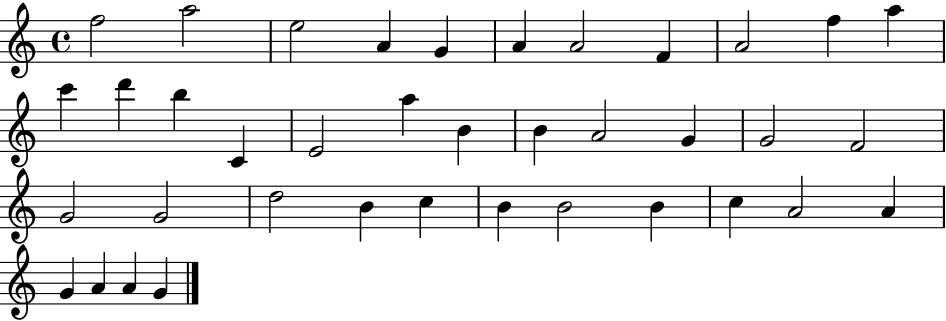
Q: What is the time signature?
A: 4/4